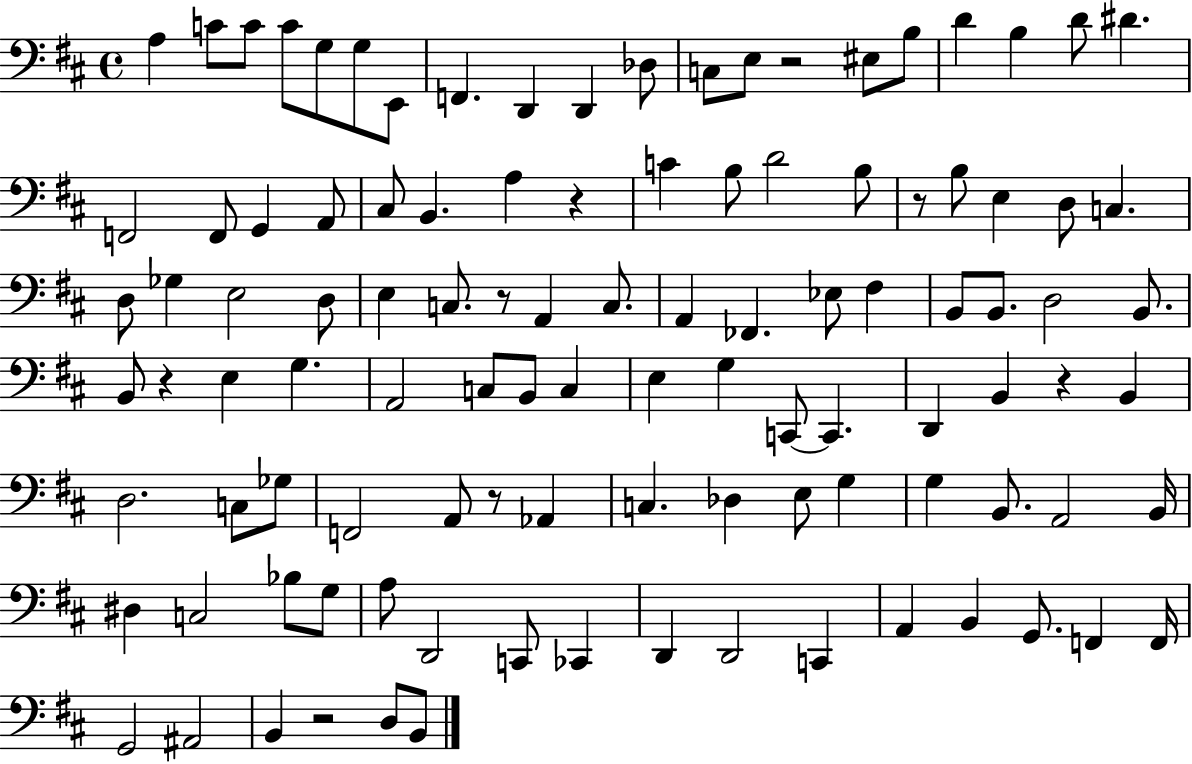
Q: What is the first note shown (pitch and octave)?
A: A3